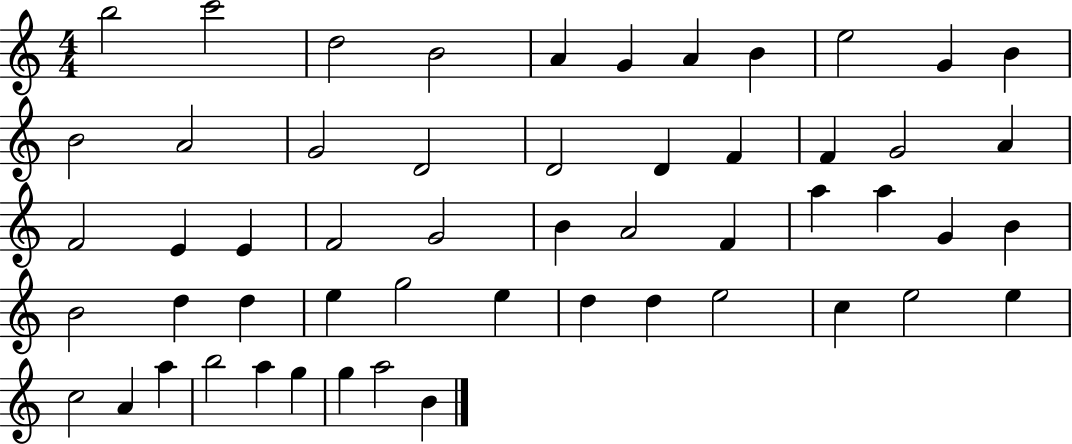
B5/h C6/h D5/h B4/h A4/q G4/q A4/q B4/q E5/h G4/q B4/q B4/h A4/h G4/h D4/h D4/h D4/q F4/q F4/q G4/h A4/q F4/h E4/q E4/q F4/h G4/h B4/q A4/h F4/q A5/q A5/q G4/q B4/q B4/h D5/q D5/q E5/q G5/h E5/q D5/q D5/q E5/h C5/q E5/h E5/q C5/h A4/q A5/q B5/h A5/q G5/q G5/q A5/h B4/q